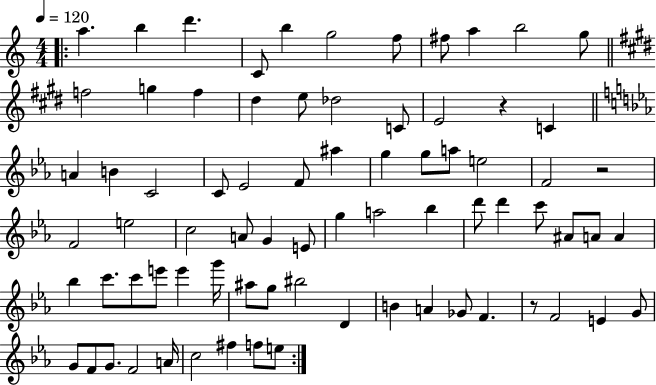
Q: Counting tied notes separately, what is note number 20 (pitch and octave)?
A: C4